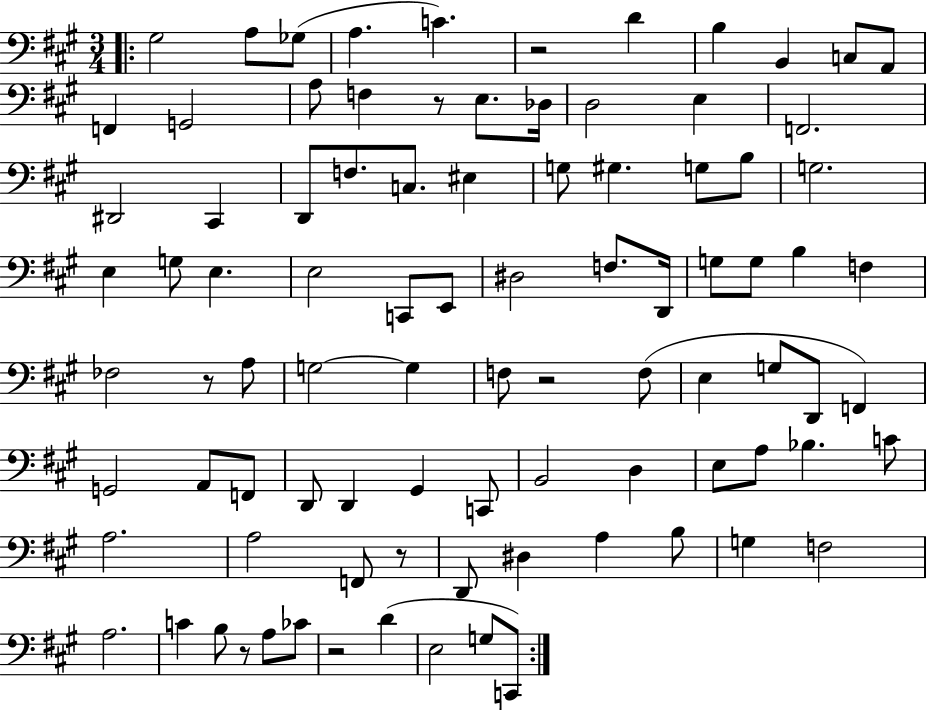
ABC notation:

X:1
T:
M:3/4
L:1/8
K:A clef=bass
|: G,4 A, (_G, | A,3 =C3) | z4 D2 | B,2 B,,2 =C, A,, |
=F,,2 =G,,4 | A, =F,2 z E,3/2 _D,/2 | D,4 E,2 | =F,,6 |
^D,,4 C,,2 | D,, =F,3/2 =C,3/2 ^E,2 | =G, ^G,3 =G, B, | =G,6 |
E,2 =G, E,3 | E,4 =C,, E,, | ^D,4 =F,3/2 =D,,/2 | =G, =G, B,2 =F,2 |
_F,4 z A, | =G,4- =G,2 | =F, z4 (=F, | E,2 =G, D,, =F,,2) |
=G,,4 A,, =F,, | D,, D,,2 G,,2 =C,, | B,,4 D,2 | E, A, _B,3 =C |
A,6 | A,4 =F,, z | D,, ^D,2 A,2 B, | =G,2 =F,4 |
A,6 | =C2 B, z A, _C | z4 (D2 | E,4 =G, =C,,) :|